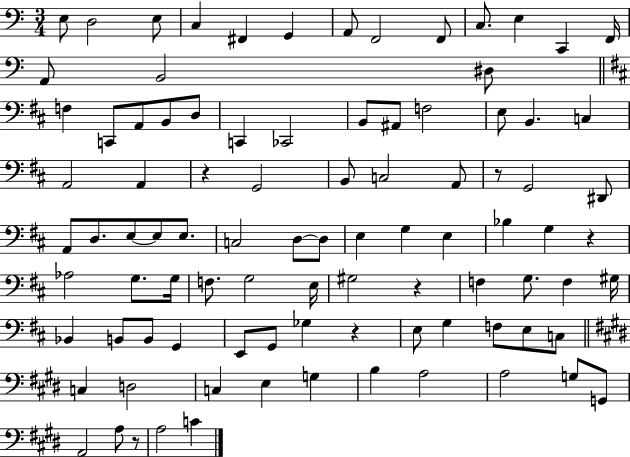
X:1
T:
M:3/4
L:1/8
K:C clef=bass
E, D,4 E, | C,2 ^F,,2 G,,2 | A,, F,,4 F,, | C,3/2 E,2 C,,2 F,,/2 |
A,, B,,4 ^D, ||
K:D clef=bass
=F,2 =C,, A,, B,, D, | =C,,2 _C,,4 | B,, ^A,, =F,4 | E, B,,3 =C,2 |
A,,4 A,,2 | z2 G,,4 | B,, =C,4 A,, | z G,,4 ^D,, |
A,, D,3/2 E,- E, E,3/2 | =C,4 D,- D, | E,2 G,2 E,2 | _B,2 G,2 z2 |
_A,4 G,3/2 G,/2 | =F,3/2 G,4 E,/2 | ^G,4 z2 | =F,2 G,3/2 =F,2 ^G,/2 |
_B,,2 =B,, =B,, G,,2 | E,, G,, _G,2 z2 | E, G,2 =F, E, =C, ||
K:E clef=bass
=C,2 =D,4 | =C,2 E,2 =G,2 | B,2 A,4 | A,4 =G, =G,, |
A,,4 A, z | A,4 =C2 |]